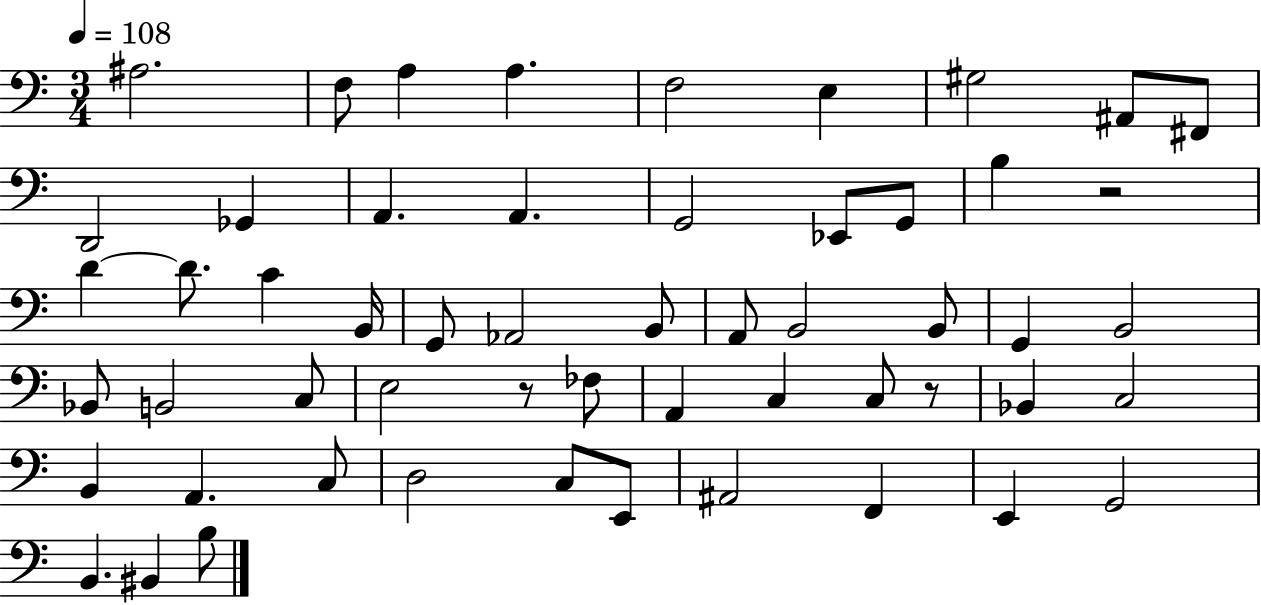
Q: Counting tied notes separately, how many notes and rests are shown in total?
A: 55